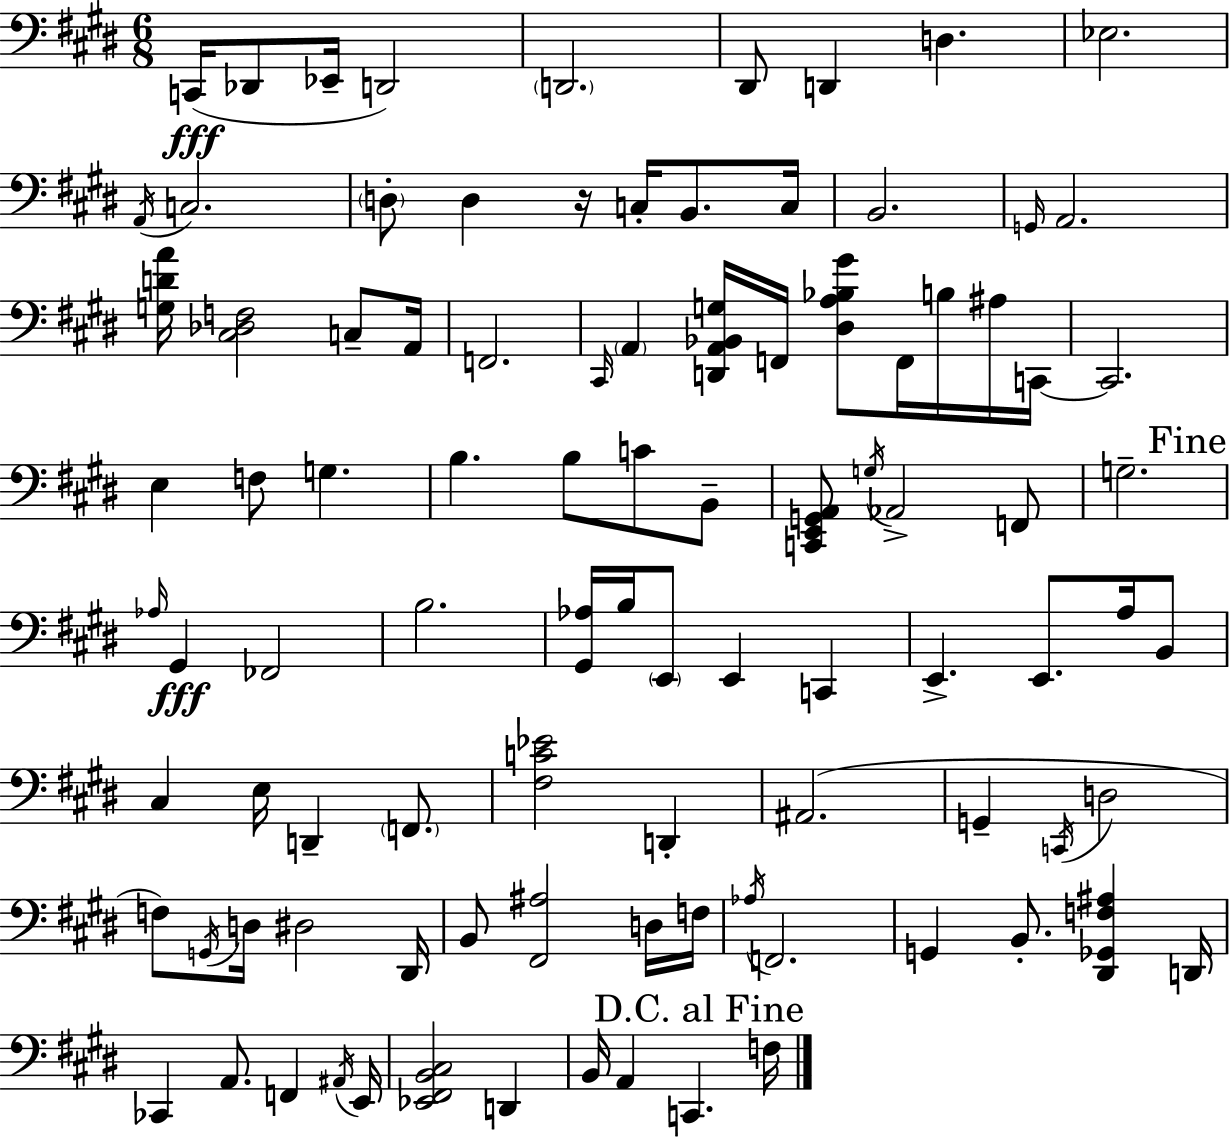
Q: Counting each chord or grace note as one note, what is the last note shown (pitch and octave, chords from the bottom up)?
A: F3